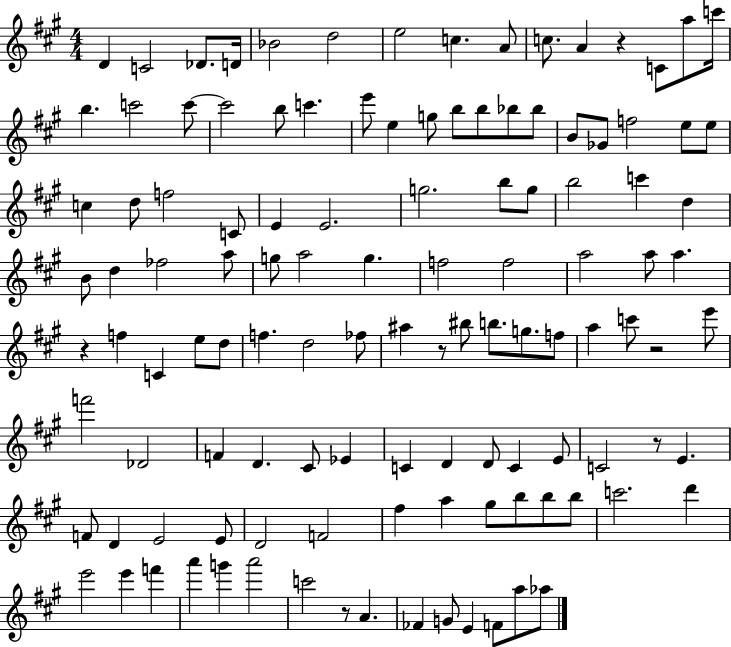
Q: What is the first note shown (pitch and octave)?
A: D4